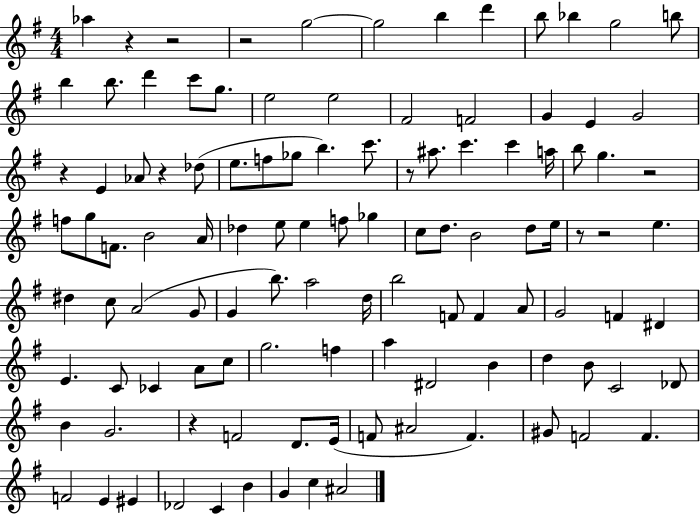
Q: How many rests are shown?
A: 10